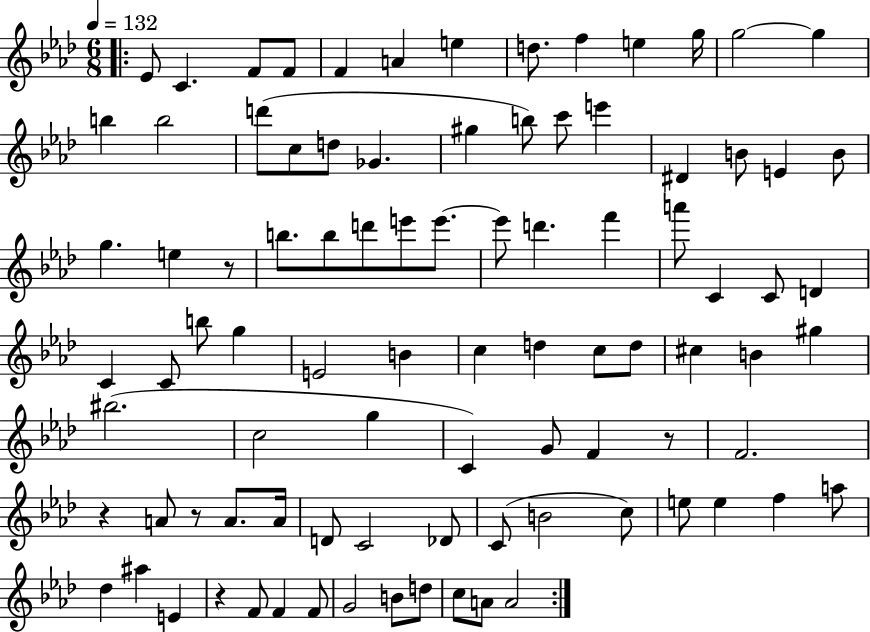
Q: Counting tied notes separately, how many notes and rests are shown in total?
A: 91